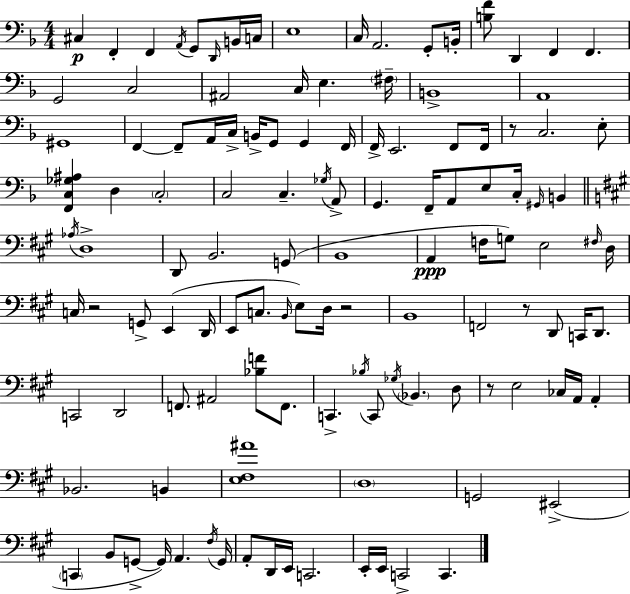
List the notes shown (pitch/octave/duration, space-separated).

C#3/q F2/q F2/q {A2/s} G2/e {D2/s} B2/s C3/s E3/w C3/s A2/h. G2/e B2/s [B3,F4]/e D2/q F2/q F2/q. G2/h C3/h A#2/h C3/s E3/q. F#3/s B2/w A2/w G#2/w F2/q F2/e A2/s C3/s B2/s G2/e G2/q F2/s F2/s E2/h. F2/e F2/s R/e C3/h. E3/e [F2,C3,Gb3,A#3]/q D3/q C3/h C3/h C3/q. {Gb3/s} A2/e G2/q. F2/s A2/e E3/e C3/s {G#2/s} B2/q {Ab3/s} D3/w D2/e B2/h. G2/e B2/w A2/q F3/s G3/e E3/h {F#3/s} D3/s C3/s R/h G2/e E2/q D2/s E2/e C3/e. {B2/s} E3/e D3/s R/h B2/w F2/h R/e D2/e C2/s D2/e. C2/h D2/h F2/e. A#2/h [Bb3,F4]/e F2/e. C2/q. {Bb3/s} C2/e {Gb3/s} Bb2/q. D3/e R/e E3/h Cb3/s A2/s A2/q Bb2/h. B2/q [E3,F#3,A#4]/w D3/w G2/h E#2/h C2/q B2/e G2/e G2/s A2/q. {F#3/s} G2/s A2/e D2/s E2/s C2/h. E2/s E2/s C2/h C2/q.